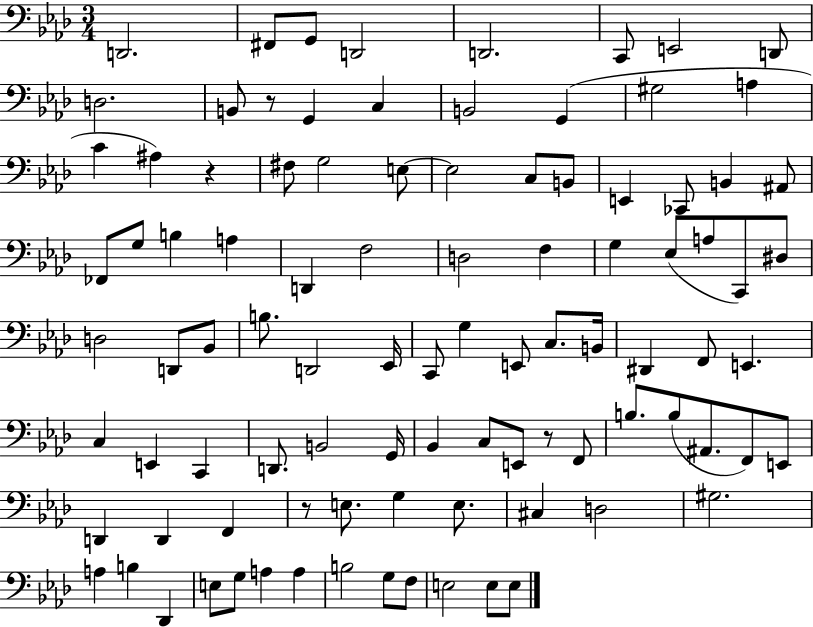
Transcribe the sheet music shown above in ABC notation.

X:1
T:
M:3/4
L:1/8
K:Ab clef=bass
=D,,6 | ^F,, G,, =D,,4 | =D,,6 | C,, =E,,4 =D,, |
=D,6 | =B,, z G,,2 C,2 | =B,,4 (G,,2 | ^G,4 =A,2 |
C2 ^A,2) z2 | ^F, G,4 =E,- | =E,4 C, =B,, | =E,,2 _C,, =B,,2 ^A,, |
_F,, G, =B,2 =A,2 | =D,,2 F,4 | =D,4 F,2 | G,2 (E, =A, C,,) ^D, |
=D,4 =D,, B,, | =B,3/2 =D,,4 E,,/2 | C,, G,2 =E,, C,3/2 =B,,/2 | ^D,,2 F,, =E,,3 |
C,2 =E,,2 C,,2 | =D,,3/2 =B,,4 G,,/2 | B,,2 C, =E,, z F,, | =B,3/2 (=B, ^A,,3/2 F,,) =E,, |
=D,,2 =D,,2 F,,2 | z =E,3/2 G,2 =E,3/2 | ^C,2 =D,4 | ^G,6 |
=A,2 =B,2 D,,2 | =E, G, =A,2 =A,2 | =B,4 G, F, | =E,4 =E, =E, |]